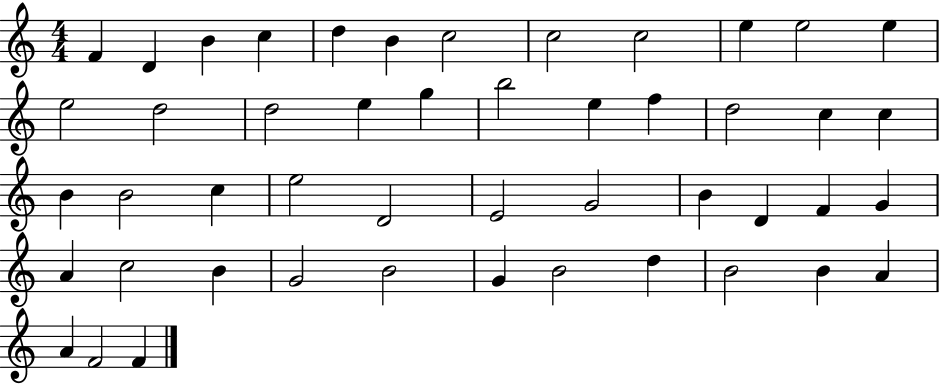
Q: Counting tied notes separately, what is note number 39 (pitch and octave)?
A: B4